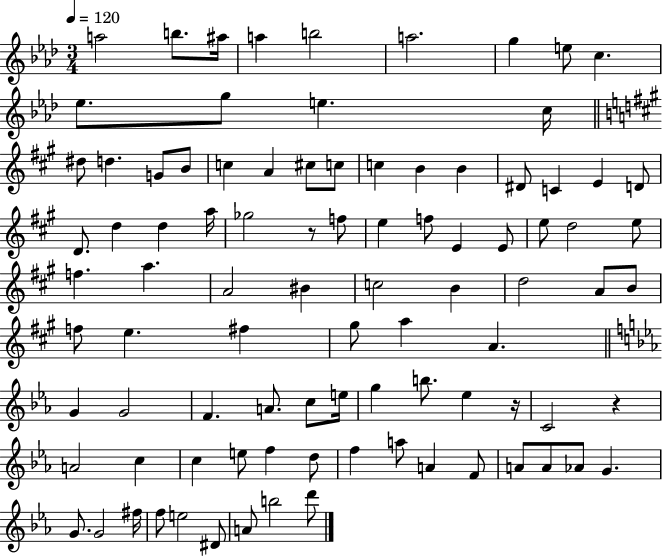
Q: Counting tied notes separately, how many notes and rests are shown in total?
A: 92